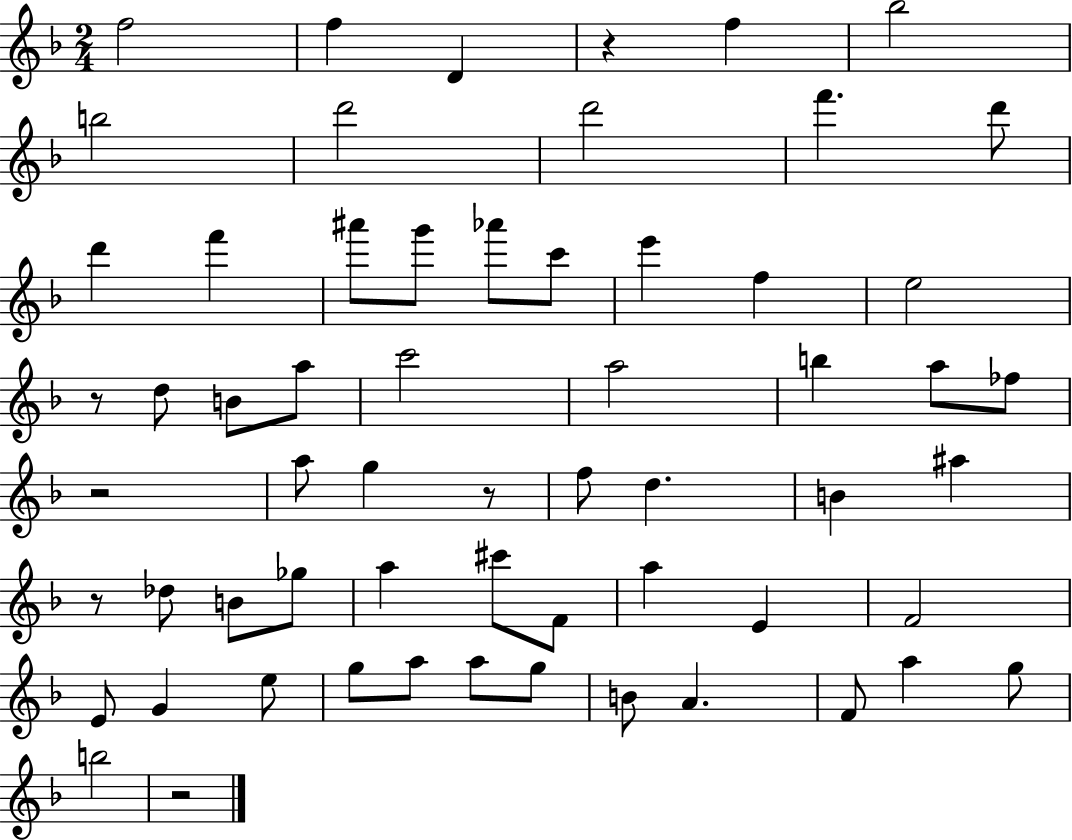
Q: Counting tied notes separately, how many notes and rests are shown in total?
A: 61